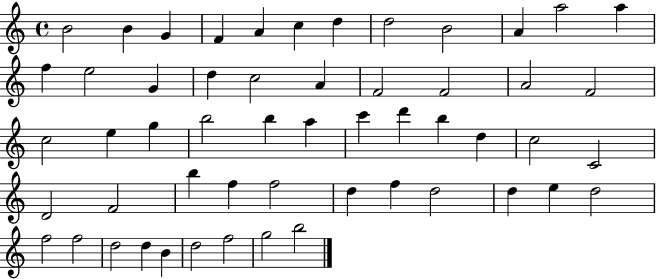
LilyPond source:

{
  \clef treble
  \time 4/4
  \defaultTimeSignature
  \key c \major
  b'2 b'4 g'4 | f'4 a'4 c''4 d''4 | d''2 b'2 | a'4 a''2 a''4 | \break f''4 e''2 g'4 | d''4 c''2 a'4 | f'2 f'2 | a'2 f'2 | \break c''2 e''4 g''4 | b''2 b''4 a''4 | c'''4 d'''4 b''4 d''4 | c''2 c'2 | \break d'2 f'2 | b''4 f''4 f''2 | d''4 f''4 d''2 | d''4 e''4 d''2 | \break f''2 f''2 | d''2 d''4 b'4 | d''2 f''2 | g''2 b''2 | \break \bar "|."
}